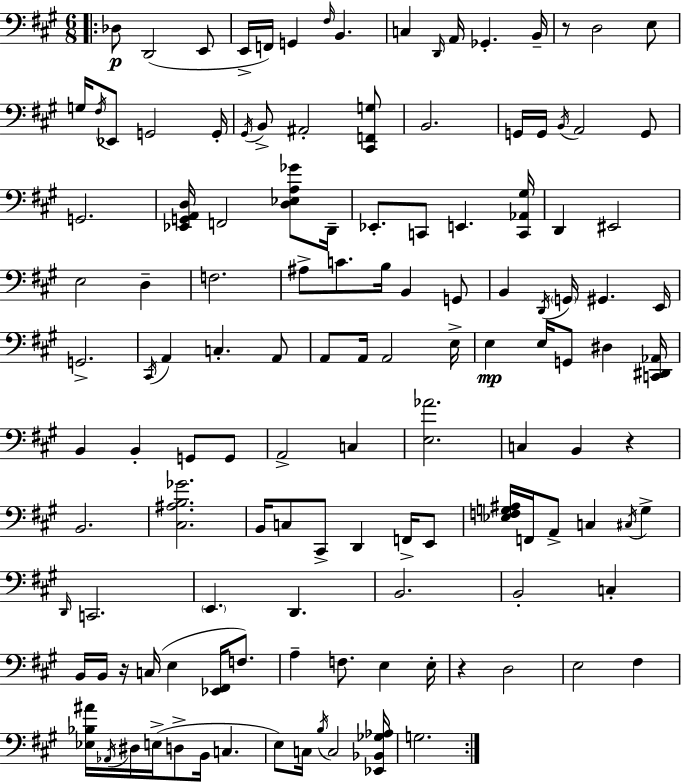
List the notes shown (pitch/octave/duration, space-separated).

Db3/e D2/h E2/e E2/s F2/s G2/q {F#3/s} B2/q. C3/q {D2/s} A2/s Gb2/q. B2/s R/e D3/h E3/e G3/s {F#3/s} Eb2/e G2/h G2/s {G#2/s} B2/e A#2/h [C#2,F2,G3]/e B2/h. G2/s G2/s {B2/s} A2/h G2/e G2/h. [Eb2,G2,A2,D3]/s F2/h [D3,Eb3,A3,Gb4]/e D2/s Eb2/e. C2/e E2/q. [C2,Ab2,G#3]/s D2/q E#2/h E3/h D3/q F3/h. A#3/e C4/e. B3/s B2/q G2/e B2/q {D2/s} G2/s G#2/q. E2/s G2/h. {C#2/s} A2/q C3/q. A2/e A2/e A2/s A2/h E3/s E3/q E3/s G2/e D#3/q [C2,D#2,Ab2]/s B2/q B2/q G2/e G2/e A2/h C3/q [E3,Ab4]/h. C3/q B2/q R/q B2/h. [C#3,A#3,B3,Gb4]/h. B2/s C3/e C#2/e D2/q F2/s E2/e [Eb3,F3,G3,A#3]/s F2/s A2/e C3/q {C#3/s} G3/q {D2/s} C2/h. E2/q. D2/q. B2/h. B2/h C3/q B2/s B2/s R/s C3/s E3/q [Eb2,F#2]/s F3/e. A3/q F3/e. E3/q E3/s R/q D3/h E3/h F#3/q [Eb3,Bb3,A#4]/s {Ab2/s} D#3/s E3/s D3/e B2/s C3/q. E3/e C3/s {B3/s} C3/h [Eb2,Bb2,Gb3,Ab3]/s G3/h.